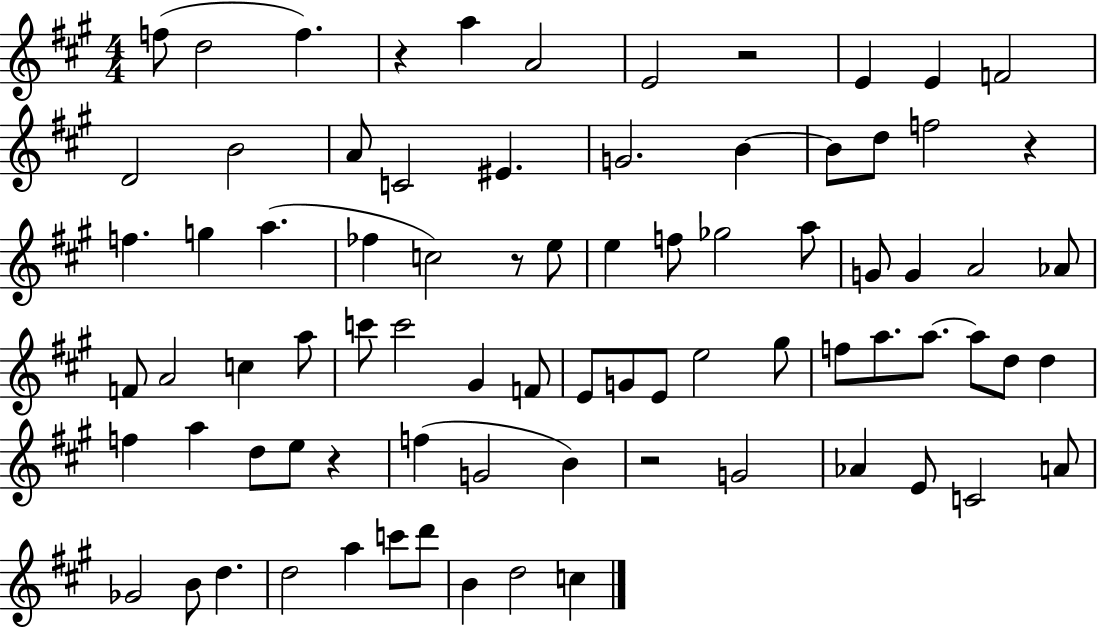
{
  \clef treble
  \numericTimeSignature
  \time 4/4
  \key a \major
  f''8( d''2 f''4.) | r4 a''4 a'2 | e'2 r2 | e'4 e'4 f'2 | \break d'2 b'2 | a'8 c'2 eis'4. | g'2. b'4~ | b'8 d''8 f''2 r4 | \break f''4. g''4 a''4.( | fes''4 c''2) r8 e''8 | e''4 f''8 ges''2 a''8 | g'8 g'4 a'2 aes'8 | \break f'8 a'2 c''4 a''8 | c'''8 c'''2 gis'4 f'8 | e'8 g'8 e'8 e''2 gis''8 | f''8 a''8. a''8.~ a''8 d''8 d''4 | \break f''4 a''4 d''8 e''8 r4 | f''4( g'2 b'4) | r2 g'2 | aes'4 e'8 c'2 a'8 | \break ges'2 b'8 d''4. | d''2 a''4 c'''8 d'''8 | b'4 d''2 c''4 | \bar "|."
}